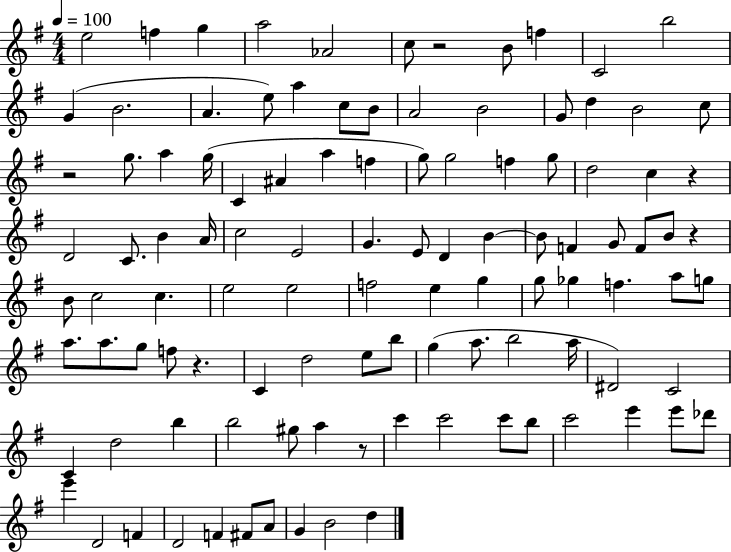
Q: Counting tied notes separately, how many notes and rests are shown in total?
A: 108